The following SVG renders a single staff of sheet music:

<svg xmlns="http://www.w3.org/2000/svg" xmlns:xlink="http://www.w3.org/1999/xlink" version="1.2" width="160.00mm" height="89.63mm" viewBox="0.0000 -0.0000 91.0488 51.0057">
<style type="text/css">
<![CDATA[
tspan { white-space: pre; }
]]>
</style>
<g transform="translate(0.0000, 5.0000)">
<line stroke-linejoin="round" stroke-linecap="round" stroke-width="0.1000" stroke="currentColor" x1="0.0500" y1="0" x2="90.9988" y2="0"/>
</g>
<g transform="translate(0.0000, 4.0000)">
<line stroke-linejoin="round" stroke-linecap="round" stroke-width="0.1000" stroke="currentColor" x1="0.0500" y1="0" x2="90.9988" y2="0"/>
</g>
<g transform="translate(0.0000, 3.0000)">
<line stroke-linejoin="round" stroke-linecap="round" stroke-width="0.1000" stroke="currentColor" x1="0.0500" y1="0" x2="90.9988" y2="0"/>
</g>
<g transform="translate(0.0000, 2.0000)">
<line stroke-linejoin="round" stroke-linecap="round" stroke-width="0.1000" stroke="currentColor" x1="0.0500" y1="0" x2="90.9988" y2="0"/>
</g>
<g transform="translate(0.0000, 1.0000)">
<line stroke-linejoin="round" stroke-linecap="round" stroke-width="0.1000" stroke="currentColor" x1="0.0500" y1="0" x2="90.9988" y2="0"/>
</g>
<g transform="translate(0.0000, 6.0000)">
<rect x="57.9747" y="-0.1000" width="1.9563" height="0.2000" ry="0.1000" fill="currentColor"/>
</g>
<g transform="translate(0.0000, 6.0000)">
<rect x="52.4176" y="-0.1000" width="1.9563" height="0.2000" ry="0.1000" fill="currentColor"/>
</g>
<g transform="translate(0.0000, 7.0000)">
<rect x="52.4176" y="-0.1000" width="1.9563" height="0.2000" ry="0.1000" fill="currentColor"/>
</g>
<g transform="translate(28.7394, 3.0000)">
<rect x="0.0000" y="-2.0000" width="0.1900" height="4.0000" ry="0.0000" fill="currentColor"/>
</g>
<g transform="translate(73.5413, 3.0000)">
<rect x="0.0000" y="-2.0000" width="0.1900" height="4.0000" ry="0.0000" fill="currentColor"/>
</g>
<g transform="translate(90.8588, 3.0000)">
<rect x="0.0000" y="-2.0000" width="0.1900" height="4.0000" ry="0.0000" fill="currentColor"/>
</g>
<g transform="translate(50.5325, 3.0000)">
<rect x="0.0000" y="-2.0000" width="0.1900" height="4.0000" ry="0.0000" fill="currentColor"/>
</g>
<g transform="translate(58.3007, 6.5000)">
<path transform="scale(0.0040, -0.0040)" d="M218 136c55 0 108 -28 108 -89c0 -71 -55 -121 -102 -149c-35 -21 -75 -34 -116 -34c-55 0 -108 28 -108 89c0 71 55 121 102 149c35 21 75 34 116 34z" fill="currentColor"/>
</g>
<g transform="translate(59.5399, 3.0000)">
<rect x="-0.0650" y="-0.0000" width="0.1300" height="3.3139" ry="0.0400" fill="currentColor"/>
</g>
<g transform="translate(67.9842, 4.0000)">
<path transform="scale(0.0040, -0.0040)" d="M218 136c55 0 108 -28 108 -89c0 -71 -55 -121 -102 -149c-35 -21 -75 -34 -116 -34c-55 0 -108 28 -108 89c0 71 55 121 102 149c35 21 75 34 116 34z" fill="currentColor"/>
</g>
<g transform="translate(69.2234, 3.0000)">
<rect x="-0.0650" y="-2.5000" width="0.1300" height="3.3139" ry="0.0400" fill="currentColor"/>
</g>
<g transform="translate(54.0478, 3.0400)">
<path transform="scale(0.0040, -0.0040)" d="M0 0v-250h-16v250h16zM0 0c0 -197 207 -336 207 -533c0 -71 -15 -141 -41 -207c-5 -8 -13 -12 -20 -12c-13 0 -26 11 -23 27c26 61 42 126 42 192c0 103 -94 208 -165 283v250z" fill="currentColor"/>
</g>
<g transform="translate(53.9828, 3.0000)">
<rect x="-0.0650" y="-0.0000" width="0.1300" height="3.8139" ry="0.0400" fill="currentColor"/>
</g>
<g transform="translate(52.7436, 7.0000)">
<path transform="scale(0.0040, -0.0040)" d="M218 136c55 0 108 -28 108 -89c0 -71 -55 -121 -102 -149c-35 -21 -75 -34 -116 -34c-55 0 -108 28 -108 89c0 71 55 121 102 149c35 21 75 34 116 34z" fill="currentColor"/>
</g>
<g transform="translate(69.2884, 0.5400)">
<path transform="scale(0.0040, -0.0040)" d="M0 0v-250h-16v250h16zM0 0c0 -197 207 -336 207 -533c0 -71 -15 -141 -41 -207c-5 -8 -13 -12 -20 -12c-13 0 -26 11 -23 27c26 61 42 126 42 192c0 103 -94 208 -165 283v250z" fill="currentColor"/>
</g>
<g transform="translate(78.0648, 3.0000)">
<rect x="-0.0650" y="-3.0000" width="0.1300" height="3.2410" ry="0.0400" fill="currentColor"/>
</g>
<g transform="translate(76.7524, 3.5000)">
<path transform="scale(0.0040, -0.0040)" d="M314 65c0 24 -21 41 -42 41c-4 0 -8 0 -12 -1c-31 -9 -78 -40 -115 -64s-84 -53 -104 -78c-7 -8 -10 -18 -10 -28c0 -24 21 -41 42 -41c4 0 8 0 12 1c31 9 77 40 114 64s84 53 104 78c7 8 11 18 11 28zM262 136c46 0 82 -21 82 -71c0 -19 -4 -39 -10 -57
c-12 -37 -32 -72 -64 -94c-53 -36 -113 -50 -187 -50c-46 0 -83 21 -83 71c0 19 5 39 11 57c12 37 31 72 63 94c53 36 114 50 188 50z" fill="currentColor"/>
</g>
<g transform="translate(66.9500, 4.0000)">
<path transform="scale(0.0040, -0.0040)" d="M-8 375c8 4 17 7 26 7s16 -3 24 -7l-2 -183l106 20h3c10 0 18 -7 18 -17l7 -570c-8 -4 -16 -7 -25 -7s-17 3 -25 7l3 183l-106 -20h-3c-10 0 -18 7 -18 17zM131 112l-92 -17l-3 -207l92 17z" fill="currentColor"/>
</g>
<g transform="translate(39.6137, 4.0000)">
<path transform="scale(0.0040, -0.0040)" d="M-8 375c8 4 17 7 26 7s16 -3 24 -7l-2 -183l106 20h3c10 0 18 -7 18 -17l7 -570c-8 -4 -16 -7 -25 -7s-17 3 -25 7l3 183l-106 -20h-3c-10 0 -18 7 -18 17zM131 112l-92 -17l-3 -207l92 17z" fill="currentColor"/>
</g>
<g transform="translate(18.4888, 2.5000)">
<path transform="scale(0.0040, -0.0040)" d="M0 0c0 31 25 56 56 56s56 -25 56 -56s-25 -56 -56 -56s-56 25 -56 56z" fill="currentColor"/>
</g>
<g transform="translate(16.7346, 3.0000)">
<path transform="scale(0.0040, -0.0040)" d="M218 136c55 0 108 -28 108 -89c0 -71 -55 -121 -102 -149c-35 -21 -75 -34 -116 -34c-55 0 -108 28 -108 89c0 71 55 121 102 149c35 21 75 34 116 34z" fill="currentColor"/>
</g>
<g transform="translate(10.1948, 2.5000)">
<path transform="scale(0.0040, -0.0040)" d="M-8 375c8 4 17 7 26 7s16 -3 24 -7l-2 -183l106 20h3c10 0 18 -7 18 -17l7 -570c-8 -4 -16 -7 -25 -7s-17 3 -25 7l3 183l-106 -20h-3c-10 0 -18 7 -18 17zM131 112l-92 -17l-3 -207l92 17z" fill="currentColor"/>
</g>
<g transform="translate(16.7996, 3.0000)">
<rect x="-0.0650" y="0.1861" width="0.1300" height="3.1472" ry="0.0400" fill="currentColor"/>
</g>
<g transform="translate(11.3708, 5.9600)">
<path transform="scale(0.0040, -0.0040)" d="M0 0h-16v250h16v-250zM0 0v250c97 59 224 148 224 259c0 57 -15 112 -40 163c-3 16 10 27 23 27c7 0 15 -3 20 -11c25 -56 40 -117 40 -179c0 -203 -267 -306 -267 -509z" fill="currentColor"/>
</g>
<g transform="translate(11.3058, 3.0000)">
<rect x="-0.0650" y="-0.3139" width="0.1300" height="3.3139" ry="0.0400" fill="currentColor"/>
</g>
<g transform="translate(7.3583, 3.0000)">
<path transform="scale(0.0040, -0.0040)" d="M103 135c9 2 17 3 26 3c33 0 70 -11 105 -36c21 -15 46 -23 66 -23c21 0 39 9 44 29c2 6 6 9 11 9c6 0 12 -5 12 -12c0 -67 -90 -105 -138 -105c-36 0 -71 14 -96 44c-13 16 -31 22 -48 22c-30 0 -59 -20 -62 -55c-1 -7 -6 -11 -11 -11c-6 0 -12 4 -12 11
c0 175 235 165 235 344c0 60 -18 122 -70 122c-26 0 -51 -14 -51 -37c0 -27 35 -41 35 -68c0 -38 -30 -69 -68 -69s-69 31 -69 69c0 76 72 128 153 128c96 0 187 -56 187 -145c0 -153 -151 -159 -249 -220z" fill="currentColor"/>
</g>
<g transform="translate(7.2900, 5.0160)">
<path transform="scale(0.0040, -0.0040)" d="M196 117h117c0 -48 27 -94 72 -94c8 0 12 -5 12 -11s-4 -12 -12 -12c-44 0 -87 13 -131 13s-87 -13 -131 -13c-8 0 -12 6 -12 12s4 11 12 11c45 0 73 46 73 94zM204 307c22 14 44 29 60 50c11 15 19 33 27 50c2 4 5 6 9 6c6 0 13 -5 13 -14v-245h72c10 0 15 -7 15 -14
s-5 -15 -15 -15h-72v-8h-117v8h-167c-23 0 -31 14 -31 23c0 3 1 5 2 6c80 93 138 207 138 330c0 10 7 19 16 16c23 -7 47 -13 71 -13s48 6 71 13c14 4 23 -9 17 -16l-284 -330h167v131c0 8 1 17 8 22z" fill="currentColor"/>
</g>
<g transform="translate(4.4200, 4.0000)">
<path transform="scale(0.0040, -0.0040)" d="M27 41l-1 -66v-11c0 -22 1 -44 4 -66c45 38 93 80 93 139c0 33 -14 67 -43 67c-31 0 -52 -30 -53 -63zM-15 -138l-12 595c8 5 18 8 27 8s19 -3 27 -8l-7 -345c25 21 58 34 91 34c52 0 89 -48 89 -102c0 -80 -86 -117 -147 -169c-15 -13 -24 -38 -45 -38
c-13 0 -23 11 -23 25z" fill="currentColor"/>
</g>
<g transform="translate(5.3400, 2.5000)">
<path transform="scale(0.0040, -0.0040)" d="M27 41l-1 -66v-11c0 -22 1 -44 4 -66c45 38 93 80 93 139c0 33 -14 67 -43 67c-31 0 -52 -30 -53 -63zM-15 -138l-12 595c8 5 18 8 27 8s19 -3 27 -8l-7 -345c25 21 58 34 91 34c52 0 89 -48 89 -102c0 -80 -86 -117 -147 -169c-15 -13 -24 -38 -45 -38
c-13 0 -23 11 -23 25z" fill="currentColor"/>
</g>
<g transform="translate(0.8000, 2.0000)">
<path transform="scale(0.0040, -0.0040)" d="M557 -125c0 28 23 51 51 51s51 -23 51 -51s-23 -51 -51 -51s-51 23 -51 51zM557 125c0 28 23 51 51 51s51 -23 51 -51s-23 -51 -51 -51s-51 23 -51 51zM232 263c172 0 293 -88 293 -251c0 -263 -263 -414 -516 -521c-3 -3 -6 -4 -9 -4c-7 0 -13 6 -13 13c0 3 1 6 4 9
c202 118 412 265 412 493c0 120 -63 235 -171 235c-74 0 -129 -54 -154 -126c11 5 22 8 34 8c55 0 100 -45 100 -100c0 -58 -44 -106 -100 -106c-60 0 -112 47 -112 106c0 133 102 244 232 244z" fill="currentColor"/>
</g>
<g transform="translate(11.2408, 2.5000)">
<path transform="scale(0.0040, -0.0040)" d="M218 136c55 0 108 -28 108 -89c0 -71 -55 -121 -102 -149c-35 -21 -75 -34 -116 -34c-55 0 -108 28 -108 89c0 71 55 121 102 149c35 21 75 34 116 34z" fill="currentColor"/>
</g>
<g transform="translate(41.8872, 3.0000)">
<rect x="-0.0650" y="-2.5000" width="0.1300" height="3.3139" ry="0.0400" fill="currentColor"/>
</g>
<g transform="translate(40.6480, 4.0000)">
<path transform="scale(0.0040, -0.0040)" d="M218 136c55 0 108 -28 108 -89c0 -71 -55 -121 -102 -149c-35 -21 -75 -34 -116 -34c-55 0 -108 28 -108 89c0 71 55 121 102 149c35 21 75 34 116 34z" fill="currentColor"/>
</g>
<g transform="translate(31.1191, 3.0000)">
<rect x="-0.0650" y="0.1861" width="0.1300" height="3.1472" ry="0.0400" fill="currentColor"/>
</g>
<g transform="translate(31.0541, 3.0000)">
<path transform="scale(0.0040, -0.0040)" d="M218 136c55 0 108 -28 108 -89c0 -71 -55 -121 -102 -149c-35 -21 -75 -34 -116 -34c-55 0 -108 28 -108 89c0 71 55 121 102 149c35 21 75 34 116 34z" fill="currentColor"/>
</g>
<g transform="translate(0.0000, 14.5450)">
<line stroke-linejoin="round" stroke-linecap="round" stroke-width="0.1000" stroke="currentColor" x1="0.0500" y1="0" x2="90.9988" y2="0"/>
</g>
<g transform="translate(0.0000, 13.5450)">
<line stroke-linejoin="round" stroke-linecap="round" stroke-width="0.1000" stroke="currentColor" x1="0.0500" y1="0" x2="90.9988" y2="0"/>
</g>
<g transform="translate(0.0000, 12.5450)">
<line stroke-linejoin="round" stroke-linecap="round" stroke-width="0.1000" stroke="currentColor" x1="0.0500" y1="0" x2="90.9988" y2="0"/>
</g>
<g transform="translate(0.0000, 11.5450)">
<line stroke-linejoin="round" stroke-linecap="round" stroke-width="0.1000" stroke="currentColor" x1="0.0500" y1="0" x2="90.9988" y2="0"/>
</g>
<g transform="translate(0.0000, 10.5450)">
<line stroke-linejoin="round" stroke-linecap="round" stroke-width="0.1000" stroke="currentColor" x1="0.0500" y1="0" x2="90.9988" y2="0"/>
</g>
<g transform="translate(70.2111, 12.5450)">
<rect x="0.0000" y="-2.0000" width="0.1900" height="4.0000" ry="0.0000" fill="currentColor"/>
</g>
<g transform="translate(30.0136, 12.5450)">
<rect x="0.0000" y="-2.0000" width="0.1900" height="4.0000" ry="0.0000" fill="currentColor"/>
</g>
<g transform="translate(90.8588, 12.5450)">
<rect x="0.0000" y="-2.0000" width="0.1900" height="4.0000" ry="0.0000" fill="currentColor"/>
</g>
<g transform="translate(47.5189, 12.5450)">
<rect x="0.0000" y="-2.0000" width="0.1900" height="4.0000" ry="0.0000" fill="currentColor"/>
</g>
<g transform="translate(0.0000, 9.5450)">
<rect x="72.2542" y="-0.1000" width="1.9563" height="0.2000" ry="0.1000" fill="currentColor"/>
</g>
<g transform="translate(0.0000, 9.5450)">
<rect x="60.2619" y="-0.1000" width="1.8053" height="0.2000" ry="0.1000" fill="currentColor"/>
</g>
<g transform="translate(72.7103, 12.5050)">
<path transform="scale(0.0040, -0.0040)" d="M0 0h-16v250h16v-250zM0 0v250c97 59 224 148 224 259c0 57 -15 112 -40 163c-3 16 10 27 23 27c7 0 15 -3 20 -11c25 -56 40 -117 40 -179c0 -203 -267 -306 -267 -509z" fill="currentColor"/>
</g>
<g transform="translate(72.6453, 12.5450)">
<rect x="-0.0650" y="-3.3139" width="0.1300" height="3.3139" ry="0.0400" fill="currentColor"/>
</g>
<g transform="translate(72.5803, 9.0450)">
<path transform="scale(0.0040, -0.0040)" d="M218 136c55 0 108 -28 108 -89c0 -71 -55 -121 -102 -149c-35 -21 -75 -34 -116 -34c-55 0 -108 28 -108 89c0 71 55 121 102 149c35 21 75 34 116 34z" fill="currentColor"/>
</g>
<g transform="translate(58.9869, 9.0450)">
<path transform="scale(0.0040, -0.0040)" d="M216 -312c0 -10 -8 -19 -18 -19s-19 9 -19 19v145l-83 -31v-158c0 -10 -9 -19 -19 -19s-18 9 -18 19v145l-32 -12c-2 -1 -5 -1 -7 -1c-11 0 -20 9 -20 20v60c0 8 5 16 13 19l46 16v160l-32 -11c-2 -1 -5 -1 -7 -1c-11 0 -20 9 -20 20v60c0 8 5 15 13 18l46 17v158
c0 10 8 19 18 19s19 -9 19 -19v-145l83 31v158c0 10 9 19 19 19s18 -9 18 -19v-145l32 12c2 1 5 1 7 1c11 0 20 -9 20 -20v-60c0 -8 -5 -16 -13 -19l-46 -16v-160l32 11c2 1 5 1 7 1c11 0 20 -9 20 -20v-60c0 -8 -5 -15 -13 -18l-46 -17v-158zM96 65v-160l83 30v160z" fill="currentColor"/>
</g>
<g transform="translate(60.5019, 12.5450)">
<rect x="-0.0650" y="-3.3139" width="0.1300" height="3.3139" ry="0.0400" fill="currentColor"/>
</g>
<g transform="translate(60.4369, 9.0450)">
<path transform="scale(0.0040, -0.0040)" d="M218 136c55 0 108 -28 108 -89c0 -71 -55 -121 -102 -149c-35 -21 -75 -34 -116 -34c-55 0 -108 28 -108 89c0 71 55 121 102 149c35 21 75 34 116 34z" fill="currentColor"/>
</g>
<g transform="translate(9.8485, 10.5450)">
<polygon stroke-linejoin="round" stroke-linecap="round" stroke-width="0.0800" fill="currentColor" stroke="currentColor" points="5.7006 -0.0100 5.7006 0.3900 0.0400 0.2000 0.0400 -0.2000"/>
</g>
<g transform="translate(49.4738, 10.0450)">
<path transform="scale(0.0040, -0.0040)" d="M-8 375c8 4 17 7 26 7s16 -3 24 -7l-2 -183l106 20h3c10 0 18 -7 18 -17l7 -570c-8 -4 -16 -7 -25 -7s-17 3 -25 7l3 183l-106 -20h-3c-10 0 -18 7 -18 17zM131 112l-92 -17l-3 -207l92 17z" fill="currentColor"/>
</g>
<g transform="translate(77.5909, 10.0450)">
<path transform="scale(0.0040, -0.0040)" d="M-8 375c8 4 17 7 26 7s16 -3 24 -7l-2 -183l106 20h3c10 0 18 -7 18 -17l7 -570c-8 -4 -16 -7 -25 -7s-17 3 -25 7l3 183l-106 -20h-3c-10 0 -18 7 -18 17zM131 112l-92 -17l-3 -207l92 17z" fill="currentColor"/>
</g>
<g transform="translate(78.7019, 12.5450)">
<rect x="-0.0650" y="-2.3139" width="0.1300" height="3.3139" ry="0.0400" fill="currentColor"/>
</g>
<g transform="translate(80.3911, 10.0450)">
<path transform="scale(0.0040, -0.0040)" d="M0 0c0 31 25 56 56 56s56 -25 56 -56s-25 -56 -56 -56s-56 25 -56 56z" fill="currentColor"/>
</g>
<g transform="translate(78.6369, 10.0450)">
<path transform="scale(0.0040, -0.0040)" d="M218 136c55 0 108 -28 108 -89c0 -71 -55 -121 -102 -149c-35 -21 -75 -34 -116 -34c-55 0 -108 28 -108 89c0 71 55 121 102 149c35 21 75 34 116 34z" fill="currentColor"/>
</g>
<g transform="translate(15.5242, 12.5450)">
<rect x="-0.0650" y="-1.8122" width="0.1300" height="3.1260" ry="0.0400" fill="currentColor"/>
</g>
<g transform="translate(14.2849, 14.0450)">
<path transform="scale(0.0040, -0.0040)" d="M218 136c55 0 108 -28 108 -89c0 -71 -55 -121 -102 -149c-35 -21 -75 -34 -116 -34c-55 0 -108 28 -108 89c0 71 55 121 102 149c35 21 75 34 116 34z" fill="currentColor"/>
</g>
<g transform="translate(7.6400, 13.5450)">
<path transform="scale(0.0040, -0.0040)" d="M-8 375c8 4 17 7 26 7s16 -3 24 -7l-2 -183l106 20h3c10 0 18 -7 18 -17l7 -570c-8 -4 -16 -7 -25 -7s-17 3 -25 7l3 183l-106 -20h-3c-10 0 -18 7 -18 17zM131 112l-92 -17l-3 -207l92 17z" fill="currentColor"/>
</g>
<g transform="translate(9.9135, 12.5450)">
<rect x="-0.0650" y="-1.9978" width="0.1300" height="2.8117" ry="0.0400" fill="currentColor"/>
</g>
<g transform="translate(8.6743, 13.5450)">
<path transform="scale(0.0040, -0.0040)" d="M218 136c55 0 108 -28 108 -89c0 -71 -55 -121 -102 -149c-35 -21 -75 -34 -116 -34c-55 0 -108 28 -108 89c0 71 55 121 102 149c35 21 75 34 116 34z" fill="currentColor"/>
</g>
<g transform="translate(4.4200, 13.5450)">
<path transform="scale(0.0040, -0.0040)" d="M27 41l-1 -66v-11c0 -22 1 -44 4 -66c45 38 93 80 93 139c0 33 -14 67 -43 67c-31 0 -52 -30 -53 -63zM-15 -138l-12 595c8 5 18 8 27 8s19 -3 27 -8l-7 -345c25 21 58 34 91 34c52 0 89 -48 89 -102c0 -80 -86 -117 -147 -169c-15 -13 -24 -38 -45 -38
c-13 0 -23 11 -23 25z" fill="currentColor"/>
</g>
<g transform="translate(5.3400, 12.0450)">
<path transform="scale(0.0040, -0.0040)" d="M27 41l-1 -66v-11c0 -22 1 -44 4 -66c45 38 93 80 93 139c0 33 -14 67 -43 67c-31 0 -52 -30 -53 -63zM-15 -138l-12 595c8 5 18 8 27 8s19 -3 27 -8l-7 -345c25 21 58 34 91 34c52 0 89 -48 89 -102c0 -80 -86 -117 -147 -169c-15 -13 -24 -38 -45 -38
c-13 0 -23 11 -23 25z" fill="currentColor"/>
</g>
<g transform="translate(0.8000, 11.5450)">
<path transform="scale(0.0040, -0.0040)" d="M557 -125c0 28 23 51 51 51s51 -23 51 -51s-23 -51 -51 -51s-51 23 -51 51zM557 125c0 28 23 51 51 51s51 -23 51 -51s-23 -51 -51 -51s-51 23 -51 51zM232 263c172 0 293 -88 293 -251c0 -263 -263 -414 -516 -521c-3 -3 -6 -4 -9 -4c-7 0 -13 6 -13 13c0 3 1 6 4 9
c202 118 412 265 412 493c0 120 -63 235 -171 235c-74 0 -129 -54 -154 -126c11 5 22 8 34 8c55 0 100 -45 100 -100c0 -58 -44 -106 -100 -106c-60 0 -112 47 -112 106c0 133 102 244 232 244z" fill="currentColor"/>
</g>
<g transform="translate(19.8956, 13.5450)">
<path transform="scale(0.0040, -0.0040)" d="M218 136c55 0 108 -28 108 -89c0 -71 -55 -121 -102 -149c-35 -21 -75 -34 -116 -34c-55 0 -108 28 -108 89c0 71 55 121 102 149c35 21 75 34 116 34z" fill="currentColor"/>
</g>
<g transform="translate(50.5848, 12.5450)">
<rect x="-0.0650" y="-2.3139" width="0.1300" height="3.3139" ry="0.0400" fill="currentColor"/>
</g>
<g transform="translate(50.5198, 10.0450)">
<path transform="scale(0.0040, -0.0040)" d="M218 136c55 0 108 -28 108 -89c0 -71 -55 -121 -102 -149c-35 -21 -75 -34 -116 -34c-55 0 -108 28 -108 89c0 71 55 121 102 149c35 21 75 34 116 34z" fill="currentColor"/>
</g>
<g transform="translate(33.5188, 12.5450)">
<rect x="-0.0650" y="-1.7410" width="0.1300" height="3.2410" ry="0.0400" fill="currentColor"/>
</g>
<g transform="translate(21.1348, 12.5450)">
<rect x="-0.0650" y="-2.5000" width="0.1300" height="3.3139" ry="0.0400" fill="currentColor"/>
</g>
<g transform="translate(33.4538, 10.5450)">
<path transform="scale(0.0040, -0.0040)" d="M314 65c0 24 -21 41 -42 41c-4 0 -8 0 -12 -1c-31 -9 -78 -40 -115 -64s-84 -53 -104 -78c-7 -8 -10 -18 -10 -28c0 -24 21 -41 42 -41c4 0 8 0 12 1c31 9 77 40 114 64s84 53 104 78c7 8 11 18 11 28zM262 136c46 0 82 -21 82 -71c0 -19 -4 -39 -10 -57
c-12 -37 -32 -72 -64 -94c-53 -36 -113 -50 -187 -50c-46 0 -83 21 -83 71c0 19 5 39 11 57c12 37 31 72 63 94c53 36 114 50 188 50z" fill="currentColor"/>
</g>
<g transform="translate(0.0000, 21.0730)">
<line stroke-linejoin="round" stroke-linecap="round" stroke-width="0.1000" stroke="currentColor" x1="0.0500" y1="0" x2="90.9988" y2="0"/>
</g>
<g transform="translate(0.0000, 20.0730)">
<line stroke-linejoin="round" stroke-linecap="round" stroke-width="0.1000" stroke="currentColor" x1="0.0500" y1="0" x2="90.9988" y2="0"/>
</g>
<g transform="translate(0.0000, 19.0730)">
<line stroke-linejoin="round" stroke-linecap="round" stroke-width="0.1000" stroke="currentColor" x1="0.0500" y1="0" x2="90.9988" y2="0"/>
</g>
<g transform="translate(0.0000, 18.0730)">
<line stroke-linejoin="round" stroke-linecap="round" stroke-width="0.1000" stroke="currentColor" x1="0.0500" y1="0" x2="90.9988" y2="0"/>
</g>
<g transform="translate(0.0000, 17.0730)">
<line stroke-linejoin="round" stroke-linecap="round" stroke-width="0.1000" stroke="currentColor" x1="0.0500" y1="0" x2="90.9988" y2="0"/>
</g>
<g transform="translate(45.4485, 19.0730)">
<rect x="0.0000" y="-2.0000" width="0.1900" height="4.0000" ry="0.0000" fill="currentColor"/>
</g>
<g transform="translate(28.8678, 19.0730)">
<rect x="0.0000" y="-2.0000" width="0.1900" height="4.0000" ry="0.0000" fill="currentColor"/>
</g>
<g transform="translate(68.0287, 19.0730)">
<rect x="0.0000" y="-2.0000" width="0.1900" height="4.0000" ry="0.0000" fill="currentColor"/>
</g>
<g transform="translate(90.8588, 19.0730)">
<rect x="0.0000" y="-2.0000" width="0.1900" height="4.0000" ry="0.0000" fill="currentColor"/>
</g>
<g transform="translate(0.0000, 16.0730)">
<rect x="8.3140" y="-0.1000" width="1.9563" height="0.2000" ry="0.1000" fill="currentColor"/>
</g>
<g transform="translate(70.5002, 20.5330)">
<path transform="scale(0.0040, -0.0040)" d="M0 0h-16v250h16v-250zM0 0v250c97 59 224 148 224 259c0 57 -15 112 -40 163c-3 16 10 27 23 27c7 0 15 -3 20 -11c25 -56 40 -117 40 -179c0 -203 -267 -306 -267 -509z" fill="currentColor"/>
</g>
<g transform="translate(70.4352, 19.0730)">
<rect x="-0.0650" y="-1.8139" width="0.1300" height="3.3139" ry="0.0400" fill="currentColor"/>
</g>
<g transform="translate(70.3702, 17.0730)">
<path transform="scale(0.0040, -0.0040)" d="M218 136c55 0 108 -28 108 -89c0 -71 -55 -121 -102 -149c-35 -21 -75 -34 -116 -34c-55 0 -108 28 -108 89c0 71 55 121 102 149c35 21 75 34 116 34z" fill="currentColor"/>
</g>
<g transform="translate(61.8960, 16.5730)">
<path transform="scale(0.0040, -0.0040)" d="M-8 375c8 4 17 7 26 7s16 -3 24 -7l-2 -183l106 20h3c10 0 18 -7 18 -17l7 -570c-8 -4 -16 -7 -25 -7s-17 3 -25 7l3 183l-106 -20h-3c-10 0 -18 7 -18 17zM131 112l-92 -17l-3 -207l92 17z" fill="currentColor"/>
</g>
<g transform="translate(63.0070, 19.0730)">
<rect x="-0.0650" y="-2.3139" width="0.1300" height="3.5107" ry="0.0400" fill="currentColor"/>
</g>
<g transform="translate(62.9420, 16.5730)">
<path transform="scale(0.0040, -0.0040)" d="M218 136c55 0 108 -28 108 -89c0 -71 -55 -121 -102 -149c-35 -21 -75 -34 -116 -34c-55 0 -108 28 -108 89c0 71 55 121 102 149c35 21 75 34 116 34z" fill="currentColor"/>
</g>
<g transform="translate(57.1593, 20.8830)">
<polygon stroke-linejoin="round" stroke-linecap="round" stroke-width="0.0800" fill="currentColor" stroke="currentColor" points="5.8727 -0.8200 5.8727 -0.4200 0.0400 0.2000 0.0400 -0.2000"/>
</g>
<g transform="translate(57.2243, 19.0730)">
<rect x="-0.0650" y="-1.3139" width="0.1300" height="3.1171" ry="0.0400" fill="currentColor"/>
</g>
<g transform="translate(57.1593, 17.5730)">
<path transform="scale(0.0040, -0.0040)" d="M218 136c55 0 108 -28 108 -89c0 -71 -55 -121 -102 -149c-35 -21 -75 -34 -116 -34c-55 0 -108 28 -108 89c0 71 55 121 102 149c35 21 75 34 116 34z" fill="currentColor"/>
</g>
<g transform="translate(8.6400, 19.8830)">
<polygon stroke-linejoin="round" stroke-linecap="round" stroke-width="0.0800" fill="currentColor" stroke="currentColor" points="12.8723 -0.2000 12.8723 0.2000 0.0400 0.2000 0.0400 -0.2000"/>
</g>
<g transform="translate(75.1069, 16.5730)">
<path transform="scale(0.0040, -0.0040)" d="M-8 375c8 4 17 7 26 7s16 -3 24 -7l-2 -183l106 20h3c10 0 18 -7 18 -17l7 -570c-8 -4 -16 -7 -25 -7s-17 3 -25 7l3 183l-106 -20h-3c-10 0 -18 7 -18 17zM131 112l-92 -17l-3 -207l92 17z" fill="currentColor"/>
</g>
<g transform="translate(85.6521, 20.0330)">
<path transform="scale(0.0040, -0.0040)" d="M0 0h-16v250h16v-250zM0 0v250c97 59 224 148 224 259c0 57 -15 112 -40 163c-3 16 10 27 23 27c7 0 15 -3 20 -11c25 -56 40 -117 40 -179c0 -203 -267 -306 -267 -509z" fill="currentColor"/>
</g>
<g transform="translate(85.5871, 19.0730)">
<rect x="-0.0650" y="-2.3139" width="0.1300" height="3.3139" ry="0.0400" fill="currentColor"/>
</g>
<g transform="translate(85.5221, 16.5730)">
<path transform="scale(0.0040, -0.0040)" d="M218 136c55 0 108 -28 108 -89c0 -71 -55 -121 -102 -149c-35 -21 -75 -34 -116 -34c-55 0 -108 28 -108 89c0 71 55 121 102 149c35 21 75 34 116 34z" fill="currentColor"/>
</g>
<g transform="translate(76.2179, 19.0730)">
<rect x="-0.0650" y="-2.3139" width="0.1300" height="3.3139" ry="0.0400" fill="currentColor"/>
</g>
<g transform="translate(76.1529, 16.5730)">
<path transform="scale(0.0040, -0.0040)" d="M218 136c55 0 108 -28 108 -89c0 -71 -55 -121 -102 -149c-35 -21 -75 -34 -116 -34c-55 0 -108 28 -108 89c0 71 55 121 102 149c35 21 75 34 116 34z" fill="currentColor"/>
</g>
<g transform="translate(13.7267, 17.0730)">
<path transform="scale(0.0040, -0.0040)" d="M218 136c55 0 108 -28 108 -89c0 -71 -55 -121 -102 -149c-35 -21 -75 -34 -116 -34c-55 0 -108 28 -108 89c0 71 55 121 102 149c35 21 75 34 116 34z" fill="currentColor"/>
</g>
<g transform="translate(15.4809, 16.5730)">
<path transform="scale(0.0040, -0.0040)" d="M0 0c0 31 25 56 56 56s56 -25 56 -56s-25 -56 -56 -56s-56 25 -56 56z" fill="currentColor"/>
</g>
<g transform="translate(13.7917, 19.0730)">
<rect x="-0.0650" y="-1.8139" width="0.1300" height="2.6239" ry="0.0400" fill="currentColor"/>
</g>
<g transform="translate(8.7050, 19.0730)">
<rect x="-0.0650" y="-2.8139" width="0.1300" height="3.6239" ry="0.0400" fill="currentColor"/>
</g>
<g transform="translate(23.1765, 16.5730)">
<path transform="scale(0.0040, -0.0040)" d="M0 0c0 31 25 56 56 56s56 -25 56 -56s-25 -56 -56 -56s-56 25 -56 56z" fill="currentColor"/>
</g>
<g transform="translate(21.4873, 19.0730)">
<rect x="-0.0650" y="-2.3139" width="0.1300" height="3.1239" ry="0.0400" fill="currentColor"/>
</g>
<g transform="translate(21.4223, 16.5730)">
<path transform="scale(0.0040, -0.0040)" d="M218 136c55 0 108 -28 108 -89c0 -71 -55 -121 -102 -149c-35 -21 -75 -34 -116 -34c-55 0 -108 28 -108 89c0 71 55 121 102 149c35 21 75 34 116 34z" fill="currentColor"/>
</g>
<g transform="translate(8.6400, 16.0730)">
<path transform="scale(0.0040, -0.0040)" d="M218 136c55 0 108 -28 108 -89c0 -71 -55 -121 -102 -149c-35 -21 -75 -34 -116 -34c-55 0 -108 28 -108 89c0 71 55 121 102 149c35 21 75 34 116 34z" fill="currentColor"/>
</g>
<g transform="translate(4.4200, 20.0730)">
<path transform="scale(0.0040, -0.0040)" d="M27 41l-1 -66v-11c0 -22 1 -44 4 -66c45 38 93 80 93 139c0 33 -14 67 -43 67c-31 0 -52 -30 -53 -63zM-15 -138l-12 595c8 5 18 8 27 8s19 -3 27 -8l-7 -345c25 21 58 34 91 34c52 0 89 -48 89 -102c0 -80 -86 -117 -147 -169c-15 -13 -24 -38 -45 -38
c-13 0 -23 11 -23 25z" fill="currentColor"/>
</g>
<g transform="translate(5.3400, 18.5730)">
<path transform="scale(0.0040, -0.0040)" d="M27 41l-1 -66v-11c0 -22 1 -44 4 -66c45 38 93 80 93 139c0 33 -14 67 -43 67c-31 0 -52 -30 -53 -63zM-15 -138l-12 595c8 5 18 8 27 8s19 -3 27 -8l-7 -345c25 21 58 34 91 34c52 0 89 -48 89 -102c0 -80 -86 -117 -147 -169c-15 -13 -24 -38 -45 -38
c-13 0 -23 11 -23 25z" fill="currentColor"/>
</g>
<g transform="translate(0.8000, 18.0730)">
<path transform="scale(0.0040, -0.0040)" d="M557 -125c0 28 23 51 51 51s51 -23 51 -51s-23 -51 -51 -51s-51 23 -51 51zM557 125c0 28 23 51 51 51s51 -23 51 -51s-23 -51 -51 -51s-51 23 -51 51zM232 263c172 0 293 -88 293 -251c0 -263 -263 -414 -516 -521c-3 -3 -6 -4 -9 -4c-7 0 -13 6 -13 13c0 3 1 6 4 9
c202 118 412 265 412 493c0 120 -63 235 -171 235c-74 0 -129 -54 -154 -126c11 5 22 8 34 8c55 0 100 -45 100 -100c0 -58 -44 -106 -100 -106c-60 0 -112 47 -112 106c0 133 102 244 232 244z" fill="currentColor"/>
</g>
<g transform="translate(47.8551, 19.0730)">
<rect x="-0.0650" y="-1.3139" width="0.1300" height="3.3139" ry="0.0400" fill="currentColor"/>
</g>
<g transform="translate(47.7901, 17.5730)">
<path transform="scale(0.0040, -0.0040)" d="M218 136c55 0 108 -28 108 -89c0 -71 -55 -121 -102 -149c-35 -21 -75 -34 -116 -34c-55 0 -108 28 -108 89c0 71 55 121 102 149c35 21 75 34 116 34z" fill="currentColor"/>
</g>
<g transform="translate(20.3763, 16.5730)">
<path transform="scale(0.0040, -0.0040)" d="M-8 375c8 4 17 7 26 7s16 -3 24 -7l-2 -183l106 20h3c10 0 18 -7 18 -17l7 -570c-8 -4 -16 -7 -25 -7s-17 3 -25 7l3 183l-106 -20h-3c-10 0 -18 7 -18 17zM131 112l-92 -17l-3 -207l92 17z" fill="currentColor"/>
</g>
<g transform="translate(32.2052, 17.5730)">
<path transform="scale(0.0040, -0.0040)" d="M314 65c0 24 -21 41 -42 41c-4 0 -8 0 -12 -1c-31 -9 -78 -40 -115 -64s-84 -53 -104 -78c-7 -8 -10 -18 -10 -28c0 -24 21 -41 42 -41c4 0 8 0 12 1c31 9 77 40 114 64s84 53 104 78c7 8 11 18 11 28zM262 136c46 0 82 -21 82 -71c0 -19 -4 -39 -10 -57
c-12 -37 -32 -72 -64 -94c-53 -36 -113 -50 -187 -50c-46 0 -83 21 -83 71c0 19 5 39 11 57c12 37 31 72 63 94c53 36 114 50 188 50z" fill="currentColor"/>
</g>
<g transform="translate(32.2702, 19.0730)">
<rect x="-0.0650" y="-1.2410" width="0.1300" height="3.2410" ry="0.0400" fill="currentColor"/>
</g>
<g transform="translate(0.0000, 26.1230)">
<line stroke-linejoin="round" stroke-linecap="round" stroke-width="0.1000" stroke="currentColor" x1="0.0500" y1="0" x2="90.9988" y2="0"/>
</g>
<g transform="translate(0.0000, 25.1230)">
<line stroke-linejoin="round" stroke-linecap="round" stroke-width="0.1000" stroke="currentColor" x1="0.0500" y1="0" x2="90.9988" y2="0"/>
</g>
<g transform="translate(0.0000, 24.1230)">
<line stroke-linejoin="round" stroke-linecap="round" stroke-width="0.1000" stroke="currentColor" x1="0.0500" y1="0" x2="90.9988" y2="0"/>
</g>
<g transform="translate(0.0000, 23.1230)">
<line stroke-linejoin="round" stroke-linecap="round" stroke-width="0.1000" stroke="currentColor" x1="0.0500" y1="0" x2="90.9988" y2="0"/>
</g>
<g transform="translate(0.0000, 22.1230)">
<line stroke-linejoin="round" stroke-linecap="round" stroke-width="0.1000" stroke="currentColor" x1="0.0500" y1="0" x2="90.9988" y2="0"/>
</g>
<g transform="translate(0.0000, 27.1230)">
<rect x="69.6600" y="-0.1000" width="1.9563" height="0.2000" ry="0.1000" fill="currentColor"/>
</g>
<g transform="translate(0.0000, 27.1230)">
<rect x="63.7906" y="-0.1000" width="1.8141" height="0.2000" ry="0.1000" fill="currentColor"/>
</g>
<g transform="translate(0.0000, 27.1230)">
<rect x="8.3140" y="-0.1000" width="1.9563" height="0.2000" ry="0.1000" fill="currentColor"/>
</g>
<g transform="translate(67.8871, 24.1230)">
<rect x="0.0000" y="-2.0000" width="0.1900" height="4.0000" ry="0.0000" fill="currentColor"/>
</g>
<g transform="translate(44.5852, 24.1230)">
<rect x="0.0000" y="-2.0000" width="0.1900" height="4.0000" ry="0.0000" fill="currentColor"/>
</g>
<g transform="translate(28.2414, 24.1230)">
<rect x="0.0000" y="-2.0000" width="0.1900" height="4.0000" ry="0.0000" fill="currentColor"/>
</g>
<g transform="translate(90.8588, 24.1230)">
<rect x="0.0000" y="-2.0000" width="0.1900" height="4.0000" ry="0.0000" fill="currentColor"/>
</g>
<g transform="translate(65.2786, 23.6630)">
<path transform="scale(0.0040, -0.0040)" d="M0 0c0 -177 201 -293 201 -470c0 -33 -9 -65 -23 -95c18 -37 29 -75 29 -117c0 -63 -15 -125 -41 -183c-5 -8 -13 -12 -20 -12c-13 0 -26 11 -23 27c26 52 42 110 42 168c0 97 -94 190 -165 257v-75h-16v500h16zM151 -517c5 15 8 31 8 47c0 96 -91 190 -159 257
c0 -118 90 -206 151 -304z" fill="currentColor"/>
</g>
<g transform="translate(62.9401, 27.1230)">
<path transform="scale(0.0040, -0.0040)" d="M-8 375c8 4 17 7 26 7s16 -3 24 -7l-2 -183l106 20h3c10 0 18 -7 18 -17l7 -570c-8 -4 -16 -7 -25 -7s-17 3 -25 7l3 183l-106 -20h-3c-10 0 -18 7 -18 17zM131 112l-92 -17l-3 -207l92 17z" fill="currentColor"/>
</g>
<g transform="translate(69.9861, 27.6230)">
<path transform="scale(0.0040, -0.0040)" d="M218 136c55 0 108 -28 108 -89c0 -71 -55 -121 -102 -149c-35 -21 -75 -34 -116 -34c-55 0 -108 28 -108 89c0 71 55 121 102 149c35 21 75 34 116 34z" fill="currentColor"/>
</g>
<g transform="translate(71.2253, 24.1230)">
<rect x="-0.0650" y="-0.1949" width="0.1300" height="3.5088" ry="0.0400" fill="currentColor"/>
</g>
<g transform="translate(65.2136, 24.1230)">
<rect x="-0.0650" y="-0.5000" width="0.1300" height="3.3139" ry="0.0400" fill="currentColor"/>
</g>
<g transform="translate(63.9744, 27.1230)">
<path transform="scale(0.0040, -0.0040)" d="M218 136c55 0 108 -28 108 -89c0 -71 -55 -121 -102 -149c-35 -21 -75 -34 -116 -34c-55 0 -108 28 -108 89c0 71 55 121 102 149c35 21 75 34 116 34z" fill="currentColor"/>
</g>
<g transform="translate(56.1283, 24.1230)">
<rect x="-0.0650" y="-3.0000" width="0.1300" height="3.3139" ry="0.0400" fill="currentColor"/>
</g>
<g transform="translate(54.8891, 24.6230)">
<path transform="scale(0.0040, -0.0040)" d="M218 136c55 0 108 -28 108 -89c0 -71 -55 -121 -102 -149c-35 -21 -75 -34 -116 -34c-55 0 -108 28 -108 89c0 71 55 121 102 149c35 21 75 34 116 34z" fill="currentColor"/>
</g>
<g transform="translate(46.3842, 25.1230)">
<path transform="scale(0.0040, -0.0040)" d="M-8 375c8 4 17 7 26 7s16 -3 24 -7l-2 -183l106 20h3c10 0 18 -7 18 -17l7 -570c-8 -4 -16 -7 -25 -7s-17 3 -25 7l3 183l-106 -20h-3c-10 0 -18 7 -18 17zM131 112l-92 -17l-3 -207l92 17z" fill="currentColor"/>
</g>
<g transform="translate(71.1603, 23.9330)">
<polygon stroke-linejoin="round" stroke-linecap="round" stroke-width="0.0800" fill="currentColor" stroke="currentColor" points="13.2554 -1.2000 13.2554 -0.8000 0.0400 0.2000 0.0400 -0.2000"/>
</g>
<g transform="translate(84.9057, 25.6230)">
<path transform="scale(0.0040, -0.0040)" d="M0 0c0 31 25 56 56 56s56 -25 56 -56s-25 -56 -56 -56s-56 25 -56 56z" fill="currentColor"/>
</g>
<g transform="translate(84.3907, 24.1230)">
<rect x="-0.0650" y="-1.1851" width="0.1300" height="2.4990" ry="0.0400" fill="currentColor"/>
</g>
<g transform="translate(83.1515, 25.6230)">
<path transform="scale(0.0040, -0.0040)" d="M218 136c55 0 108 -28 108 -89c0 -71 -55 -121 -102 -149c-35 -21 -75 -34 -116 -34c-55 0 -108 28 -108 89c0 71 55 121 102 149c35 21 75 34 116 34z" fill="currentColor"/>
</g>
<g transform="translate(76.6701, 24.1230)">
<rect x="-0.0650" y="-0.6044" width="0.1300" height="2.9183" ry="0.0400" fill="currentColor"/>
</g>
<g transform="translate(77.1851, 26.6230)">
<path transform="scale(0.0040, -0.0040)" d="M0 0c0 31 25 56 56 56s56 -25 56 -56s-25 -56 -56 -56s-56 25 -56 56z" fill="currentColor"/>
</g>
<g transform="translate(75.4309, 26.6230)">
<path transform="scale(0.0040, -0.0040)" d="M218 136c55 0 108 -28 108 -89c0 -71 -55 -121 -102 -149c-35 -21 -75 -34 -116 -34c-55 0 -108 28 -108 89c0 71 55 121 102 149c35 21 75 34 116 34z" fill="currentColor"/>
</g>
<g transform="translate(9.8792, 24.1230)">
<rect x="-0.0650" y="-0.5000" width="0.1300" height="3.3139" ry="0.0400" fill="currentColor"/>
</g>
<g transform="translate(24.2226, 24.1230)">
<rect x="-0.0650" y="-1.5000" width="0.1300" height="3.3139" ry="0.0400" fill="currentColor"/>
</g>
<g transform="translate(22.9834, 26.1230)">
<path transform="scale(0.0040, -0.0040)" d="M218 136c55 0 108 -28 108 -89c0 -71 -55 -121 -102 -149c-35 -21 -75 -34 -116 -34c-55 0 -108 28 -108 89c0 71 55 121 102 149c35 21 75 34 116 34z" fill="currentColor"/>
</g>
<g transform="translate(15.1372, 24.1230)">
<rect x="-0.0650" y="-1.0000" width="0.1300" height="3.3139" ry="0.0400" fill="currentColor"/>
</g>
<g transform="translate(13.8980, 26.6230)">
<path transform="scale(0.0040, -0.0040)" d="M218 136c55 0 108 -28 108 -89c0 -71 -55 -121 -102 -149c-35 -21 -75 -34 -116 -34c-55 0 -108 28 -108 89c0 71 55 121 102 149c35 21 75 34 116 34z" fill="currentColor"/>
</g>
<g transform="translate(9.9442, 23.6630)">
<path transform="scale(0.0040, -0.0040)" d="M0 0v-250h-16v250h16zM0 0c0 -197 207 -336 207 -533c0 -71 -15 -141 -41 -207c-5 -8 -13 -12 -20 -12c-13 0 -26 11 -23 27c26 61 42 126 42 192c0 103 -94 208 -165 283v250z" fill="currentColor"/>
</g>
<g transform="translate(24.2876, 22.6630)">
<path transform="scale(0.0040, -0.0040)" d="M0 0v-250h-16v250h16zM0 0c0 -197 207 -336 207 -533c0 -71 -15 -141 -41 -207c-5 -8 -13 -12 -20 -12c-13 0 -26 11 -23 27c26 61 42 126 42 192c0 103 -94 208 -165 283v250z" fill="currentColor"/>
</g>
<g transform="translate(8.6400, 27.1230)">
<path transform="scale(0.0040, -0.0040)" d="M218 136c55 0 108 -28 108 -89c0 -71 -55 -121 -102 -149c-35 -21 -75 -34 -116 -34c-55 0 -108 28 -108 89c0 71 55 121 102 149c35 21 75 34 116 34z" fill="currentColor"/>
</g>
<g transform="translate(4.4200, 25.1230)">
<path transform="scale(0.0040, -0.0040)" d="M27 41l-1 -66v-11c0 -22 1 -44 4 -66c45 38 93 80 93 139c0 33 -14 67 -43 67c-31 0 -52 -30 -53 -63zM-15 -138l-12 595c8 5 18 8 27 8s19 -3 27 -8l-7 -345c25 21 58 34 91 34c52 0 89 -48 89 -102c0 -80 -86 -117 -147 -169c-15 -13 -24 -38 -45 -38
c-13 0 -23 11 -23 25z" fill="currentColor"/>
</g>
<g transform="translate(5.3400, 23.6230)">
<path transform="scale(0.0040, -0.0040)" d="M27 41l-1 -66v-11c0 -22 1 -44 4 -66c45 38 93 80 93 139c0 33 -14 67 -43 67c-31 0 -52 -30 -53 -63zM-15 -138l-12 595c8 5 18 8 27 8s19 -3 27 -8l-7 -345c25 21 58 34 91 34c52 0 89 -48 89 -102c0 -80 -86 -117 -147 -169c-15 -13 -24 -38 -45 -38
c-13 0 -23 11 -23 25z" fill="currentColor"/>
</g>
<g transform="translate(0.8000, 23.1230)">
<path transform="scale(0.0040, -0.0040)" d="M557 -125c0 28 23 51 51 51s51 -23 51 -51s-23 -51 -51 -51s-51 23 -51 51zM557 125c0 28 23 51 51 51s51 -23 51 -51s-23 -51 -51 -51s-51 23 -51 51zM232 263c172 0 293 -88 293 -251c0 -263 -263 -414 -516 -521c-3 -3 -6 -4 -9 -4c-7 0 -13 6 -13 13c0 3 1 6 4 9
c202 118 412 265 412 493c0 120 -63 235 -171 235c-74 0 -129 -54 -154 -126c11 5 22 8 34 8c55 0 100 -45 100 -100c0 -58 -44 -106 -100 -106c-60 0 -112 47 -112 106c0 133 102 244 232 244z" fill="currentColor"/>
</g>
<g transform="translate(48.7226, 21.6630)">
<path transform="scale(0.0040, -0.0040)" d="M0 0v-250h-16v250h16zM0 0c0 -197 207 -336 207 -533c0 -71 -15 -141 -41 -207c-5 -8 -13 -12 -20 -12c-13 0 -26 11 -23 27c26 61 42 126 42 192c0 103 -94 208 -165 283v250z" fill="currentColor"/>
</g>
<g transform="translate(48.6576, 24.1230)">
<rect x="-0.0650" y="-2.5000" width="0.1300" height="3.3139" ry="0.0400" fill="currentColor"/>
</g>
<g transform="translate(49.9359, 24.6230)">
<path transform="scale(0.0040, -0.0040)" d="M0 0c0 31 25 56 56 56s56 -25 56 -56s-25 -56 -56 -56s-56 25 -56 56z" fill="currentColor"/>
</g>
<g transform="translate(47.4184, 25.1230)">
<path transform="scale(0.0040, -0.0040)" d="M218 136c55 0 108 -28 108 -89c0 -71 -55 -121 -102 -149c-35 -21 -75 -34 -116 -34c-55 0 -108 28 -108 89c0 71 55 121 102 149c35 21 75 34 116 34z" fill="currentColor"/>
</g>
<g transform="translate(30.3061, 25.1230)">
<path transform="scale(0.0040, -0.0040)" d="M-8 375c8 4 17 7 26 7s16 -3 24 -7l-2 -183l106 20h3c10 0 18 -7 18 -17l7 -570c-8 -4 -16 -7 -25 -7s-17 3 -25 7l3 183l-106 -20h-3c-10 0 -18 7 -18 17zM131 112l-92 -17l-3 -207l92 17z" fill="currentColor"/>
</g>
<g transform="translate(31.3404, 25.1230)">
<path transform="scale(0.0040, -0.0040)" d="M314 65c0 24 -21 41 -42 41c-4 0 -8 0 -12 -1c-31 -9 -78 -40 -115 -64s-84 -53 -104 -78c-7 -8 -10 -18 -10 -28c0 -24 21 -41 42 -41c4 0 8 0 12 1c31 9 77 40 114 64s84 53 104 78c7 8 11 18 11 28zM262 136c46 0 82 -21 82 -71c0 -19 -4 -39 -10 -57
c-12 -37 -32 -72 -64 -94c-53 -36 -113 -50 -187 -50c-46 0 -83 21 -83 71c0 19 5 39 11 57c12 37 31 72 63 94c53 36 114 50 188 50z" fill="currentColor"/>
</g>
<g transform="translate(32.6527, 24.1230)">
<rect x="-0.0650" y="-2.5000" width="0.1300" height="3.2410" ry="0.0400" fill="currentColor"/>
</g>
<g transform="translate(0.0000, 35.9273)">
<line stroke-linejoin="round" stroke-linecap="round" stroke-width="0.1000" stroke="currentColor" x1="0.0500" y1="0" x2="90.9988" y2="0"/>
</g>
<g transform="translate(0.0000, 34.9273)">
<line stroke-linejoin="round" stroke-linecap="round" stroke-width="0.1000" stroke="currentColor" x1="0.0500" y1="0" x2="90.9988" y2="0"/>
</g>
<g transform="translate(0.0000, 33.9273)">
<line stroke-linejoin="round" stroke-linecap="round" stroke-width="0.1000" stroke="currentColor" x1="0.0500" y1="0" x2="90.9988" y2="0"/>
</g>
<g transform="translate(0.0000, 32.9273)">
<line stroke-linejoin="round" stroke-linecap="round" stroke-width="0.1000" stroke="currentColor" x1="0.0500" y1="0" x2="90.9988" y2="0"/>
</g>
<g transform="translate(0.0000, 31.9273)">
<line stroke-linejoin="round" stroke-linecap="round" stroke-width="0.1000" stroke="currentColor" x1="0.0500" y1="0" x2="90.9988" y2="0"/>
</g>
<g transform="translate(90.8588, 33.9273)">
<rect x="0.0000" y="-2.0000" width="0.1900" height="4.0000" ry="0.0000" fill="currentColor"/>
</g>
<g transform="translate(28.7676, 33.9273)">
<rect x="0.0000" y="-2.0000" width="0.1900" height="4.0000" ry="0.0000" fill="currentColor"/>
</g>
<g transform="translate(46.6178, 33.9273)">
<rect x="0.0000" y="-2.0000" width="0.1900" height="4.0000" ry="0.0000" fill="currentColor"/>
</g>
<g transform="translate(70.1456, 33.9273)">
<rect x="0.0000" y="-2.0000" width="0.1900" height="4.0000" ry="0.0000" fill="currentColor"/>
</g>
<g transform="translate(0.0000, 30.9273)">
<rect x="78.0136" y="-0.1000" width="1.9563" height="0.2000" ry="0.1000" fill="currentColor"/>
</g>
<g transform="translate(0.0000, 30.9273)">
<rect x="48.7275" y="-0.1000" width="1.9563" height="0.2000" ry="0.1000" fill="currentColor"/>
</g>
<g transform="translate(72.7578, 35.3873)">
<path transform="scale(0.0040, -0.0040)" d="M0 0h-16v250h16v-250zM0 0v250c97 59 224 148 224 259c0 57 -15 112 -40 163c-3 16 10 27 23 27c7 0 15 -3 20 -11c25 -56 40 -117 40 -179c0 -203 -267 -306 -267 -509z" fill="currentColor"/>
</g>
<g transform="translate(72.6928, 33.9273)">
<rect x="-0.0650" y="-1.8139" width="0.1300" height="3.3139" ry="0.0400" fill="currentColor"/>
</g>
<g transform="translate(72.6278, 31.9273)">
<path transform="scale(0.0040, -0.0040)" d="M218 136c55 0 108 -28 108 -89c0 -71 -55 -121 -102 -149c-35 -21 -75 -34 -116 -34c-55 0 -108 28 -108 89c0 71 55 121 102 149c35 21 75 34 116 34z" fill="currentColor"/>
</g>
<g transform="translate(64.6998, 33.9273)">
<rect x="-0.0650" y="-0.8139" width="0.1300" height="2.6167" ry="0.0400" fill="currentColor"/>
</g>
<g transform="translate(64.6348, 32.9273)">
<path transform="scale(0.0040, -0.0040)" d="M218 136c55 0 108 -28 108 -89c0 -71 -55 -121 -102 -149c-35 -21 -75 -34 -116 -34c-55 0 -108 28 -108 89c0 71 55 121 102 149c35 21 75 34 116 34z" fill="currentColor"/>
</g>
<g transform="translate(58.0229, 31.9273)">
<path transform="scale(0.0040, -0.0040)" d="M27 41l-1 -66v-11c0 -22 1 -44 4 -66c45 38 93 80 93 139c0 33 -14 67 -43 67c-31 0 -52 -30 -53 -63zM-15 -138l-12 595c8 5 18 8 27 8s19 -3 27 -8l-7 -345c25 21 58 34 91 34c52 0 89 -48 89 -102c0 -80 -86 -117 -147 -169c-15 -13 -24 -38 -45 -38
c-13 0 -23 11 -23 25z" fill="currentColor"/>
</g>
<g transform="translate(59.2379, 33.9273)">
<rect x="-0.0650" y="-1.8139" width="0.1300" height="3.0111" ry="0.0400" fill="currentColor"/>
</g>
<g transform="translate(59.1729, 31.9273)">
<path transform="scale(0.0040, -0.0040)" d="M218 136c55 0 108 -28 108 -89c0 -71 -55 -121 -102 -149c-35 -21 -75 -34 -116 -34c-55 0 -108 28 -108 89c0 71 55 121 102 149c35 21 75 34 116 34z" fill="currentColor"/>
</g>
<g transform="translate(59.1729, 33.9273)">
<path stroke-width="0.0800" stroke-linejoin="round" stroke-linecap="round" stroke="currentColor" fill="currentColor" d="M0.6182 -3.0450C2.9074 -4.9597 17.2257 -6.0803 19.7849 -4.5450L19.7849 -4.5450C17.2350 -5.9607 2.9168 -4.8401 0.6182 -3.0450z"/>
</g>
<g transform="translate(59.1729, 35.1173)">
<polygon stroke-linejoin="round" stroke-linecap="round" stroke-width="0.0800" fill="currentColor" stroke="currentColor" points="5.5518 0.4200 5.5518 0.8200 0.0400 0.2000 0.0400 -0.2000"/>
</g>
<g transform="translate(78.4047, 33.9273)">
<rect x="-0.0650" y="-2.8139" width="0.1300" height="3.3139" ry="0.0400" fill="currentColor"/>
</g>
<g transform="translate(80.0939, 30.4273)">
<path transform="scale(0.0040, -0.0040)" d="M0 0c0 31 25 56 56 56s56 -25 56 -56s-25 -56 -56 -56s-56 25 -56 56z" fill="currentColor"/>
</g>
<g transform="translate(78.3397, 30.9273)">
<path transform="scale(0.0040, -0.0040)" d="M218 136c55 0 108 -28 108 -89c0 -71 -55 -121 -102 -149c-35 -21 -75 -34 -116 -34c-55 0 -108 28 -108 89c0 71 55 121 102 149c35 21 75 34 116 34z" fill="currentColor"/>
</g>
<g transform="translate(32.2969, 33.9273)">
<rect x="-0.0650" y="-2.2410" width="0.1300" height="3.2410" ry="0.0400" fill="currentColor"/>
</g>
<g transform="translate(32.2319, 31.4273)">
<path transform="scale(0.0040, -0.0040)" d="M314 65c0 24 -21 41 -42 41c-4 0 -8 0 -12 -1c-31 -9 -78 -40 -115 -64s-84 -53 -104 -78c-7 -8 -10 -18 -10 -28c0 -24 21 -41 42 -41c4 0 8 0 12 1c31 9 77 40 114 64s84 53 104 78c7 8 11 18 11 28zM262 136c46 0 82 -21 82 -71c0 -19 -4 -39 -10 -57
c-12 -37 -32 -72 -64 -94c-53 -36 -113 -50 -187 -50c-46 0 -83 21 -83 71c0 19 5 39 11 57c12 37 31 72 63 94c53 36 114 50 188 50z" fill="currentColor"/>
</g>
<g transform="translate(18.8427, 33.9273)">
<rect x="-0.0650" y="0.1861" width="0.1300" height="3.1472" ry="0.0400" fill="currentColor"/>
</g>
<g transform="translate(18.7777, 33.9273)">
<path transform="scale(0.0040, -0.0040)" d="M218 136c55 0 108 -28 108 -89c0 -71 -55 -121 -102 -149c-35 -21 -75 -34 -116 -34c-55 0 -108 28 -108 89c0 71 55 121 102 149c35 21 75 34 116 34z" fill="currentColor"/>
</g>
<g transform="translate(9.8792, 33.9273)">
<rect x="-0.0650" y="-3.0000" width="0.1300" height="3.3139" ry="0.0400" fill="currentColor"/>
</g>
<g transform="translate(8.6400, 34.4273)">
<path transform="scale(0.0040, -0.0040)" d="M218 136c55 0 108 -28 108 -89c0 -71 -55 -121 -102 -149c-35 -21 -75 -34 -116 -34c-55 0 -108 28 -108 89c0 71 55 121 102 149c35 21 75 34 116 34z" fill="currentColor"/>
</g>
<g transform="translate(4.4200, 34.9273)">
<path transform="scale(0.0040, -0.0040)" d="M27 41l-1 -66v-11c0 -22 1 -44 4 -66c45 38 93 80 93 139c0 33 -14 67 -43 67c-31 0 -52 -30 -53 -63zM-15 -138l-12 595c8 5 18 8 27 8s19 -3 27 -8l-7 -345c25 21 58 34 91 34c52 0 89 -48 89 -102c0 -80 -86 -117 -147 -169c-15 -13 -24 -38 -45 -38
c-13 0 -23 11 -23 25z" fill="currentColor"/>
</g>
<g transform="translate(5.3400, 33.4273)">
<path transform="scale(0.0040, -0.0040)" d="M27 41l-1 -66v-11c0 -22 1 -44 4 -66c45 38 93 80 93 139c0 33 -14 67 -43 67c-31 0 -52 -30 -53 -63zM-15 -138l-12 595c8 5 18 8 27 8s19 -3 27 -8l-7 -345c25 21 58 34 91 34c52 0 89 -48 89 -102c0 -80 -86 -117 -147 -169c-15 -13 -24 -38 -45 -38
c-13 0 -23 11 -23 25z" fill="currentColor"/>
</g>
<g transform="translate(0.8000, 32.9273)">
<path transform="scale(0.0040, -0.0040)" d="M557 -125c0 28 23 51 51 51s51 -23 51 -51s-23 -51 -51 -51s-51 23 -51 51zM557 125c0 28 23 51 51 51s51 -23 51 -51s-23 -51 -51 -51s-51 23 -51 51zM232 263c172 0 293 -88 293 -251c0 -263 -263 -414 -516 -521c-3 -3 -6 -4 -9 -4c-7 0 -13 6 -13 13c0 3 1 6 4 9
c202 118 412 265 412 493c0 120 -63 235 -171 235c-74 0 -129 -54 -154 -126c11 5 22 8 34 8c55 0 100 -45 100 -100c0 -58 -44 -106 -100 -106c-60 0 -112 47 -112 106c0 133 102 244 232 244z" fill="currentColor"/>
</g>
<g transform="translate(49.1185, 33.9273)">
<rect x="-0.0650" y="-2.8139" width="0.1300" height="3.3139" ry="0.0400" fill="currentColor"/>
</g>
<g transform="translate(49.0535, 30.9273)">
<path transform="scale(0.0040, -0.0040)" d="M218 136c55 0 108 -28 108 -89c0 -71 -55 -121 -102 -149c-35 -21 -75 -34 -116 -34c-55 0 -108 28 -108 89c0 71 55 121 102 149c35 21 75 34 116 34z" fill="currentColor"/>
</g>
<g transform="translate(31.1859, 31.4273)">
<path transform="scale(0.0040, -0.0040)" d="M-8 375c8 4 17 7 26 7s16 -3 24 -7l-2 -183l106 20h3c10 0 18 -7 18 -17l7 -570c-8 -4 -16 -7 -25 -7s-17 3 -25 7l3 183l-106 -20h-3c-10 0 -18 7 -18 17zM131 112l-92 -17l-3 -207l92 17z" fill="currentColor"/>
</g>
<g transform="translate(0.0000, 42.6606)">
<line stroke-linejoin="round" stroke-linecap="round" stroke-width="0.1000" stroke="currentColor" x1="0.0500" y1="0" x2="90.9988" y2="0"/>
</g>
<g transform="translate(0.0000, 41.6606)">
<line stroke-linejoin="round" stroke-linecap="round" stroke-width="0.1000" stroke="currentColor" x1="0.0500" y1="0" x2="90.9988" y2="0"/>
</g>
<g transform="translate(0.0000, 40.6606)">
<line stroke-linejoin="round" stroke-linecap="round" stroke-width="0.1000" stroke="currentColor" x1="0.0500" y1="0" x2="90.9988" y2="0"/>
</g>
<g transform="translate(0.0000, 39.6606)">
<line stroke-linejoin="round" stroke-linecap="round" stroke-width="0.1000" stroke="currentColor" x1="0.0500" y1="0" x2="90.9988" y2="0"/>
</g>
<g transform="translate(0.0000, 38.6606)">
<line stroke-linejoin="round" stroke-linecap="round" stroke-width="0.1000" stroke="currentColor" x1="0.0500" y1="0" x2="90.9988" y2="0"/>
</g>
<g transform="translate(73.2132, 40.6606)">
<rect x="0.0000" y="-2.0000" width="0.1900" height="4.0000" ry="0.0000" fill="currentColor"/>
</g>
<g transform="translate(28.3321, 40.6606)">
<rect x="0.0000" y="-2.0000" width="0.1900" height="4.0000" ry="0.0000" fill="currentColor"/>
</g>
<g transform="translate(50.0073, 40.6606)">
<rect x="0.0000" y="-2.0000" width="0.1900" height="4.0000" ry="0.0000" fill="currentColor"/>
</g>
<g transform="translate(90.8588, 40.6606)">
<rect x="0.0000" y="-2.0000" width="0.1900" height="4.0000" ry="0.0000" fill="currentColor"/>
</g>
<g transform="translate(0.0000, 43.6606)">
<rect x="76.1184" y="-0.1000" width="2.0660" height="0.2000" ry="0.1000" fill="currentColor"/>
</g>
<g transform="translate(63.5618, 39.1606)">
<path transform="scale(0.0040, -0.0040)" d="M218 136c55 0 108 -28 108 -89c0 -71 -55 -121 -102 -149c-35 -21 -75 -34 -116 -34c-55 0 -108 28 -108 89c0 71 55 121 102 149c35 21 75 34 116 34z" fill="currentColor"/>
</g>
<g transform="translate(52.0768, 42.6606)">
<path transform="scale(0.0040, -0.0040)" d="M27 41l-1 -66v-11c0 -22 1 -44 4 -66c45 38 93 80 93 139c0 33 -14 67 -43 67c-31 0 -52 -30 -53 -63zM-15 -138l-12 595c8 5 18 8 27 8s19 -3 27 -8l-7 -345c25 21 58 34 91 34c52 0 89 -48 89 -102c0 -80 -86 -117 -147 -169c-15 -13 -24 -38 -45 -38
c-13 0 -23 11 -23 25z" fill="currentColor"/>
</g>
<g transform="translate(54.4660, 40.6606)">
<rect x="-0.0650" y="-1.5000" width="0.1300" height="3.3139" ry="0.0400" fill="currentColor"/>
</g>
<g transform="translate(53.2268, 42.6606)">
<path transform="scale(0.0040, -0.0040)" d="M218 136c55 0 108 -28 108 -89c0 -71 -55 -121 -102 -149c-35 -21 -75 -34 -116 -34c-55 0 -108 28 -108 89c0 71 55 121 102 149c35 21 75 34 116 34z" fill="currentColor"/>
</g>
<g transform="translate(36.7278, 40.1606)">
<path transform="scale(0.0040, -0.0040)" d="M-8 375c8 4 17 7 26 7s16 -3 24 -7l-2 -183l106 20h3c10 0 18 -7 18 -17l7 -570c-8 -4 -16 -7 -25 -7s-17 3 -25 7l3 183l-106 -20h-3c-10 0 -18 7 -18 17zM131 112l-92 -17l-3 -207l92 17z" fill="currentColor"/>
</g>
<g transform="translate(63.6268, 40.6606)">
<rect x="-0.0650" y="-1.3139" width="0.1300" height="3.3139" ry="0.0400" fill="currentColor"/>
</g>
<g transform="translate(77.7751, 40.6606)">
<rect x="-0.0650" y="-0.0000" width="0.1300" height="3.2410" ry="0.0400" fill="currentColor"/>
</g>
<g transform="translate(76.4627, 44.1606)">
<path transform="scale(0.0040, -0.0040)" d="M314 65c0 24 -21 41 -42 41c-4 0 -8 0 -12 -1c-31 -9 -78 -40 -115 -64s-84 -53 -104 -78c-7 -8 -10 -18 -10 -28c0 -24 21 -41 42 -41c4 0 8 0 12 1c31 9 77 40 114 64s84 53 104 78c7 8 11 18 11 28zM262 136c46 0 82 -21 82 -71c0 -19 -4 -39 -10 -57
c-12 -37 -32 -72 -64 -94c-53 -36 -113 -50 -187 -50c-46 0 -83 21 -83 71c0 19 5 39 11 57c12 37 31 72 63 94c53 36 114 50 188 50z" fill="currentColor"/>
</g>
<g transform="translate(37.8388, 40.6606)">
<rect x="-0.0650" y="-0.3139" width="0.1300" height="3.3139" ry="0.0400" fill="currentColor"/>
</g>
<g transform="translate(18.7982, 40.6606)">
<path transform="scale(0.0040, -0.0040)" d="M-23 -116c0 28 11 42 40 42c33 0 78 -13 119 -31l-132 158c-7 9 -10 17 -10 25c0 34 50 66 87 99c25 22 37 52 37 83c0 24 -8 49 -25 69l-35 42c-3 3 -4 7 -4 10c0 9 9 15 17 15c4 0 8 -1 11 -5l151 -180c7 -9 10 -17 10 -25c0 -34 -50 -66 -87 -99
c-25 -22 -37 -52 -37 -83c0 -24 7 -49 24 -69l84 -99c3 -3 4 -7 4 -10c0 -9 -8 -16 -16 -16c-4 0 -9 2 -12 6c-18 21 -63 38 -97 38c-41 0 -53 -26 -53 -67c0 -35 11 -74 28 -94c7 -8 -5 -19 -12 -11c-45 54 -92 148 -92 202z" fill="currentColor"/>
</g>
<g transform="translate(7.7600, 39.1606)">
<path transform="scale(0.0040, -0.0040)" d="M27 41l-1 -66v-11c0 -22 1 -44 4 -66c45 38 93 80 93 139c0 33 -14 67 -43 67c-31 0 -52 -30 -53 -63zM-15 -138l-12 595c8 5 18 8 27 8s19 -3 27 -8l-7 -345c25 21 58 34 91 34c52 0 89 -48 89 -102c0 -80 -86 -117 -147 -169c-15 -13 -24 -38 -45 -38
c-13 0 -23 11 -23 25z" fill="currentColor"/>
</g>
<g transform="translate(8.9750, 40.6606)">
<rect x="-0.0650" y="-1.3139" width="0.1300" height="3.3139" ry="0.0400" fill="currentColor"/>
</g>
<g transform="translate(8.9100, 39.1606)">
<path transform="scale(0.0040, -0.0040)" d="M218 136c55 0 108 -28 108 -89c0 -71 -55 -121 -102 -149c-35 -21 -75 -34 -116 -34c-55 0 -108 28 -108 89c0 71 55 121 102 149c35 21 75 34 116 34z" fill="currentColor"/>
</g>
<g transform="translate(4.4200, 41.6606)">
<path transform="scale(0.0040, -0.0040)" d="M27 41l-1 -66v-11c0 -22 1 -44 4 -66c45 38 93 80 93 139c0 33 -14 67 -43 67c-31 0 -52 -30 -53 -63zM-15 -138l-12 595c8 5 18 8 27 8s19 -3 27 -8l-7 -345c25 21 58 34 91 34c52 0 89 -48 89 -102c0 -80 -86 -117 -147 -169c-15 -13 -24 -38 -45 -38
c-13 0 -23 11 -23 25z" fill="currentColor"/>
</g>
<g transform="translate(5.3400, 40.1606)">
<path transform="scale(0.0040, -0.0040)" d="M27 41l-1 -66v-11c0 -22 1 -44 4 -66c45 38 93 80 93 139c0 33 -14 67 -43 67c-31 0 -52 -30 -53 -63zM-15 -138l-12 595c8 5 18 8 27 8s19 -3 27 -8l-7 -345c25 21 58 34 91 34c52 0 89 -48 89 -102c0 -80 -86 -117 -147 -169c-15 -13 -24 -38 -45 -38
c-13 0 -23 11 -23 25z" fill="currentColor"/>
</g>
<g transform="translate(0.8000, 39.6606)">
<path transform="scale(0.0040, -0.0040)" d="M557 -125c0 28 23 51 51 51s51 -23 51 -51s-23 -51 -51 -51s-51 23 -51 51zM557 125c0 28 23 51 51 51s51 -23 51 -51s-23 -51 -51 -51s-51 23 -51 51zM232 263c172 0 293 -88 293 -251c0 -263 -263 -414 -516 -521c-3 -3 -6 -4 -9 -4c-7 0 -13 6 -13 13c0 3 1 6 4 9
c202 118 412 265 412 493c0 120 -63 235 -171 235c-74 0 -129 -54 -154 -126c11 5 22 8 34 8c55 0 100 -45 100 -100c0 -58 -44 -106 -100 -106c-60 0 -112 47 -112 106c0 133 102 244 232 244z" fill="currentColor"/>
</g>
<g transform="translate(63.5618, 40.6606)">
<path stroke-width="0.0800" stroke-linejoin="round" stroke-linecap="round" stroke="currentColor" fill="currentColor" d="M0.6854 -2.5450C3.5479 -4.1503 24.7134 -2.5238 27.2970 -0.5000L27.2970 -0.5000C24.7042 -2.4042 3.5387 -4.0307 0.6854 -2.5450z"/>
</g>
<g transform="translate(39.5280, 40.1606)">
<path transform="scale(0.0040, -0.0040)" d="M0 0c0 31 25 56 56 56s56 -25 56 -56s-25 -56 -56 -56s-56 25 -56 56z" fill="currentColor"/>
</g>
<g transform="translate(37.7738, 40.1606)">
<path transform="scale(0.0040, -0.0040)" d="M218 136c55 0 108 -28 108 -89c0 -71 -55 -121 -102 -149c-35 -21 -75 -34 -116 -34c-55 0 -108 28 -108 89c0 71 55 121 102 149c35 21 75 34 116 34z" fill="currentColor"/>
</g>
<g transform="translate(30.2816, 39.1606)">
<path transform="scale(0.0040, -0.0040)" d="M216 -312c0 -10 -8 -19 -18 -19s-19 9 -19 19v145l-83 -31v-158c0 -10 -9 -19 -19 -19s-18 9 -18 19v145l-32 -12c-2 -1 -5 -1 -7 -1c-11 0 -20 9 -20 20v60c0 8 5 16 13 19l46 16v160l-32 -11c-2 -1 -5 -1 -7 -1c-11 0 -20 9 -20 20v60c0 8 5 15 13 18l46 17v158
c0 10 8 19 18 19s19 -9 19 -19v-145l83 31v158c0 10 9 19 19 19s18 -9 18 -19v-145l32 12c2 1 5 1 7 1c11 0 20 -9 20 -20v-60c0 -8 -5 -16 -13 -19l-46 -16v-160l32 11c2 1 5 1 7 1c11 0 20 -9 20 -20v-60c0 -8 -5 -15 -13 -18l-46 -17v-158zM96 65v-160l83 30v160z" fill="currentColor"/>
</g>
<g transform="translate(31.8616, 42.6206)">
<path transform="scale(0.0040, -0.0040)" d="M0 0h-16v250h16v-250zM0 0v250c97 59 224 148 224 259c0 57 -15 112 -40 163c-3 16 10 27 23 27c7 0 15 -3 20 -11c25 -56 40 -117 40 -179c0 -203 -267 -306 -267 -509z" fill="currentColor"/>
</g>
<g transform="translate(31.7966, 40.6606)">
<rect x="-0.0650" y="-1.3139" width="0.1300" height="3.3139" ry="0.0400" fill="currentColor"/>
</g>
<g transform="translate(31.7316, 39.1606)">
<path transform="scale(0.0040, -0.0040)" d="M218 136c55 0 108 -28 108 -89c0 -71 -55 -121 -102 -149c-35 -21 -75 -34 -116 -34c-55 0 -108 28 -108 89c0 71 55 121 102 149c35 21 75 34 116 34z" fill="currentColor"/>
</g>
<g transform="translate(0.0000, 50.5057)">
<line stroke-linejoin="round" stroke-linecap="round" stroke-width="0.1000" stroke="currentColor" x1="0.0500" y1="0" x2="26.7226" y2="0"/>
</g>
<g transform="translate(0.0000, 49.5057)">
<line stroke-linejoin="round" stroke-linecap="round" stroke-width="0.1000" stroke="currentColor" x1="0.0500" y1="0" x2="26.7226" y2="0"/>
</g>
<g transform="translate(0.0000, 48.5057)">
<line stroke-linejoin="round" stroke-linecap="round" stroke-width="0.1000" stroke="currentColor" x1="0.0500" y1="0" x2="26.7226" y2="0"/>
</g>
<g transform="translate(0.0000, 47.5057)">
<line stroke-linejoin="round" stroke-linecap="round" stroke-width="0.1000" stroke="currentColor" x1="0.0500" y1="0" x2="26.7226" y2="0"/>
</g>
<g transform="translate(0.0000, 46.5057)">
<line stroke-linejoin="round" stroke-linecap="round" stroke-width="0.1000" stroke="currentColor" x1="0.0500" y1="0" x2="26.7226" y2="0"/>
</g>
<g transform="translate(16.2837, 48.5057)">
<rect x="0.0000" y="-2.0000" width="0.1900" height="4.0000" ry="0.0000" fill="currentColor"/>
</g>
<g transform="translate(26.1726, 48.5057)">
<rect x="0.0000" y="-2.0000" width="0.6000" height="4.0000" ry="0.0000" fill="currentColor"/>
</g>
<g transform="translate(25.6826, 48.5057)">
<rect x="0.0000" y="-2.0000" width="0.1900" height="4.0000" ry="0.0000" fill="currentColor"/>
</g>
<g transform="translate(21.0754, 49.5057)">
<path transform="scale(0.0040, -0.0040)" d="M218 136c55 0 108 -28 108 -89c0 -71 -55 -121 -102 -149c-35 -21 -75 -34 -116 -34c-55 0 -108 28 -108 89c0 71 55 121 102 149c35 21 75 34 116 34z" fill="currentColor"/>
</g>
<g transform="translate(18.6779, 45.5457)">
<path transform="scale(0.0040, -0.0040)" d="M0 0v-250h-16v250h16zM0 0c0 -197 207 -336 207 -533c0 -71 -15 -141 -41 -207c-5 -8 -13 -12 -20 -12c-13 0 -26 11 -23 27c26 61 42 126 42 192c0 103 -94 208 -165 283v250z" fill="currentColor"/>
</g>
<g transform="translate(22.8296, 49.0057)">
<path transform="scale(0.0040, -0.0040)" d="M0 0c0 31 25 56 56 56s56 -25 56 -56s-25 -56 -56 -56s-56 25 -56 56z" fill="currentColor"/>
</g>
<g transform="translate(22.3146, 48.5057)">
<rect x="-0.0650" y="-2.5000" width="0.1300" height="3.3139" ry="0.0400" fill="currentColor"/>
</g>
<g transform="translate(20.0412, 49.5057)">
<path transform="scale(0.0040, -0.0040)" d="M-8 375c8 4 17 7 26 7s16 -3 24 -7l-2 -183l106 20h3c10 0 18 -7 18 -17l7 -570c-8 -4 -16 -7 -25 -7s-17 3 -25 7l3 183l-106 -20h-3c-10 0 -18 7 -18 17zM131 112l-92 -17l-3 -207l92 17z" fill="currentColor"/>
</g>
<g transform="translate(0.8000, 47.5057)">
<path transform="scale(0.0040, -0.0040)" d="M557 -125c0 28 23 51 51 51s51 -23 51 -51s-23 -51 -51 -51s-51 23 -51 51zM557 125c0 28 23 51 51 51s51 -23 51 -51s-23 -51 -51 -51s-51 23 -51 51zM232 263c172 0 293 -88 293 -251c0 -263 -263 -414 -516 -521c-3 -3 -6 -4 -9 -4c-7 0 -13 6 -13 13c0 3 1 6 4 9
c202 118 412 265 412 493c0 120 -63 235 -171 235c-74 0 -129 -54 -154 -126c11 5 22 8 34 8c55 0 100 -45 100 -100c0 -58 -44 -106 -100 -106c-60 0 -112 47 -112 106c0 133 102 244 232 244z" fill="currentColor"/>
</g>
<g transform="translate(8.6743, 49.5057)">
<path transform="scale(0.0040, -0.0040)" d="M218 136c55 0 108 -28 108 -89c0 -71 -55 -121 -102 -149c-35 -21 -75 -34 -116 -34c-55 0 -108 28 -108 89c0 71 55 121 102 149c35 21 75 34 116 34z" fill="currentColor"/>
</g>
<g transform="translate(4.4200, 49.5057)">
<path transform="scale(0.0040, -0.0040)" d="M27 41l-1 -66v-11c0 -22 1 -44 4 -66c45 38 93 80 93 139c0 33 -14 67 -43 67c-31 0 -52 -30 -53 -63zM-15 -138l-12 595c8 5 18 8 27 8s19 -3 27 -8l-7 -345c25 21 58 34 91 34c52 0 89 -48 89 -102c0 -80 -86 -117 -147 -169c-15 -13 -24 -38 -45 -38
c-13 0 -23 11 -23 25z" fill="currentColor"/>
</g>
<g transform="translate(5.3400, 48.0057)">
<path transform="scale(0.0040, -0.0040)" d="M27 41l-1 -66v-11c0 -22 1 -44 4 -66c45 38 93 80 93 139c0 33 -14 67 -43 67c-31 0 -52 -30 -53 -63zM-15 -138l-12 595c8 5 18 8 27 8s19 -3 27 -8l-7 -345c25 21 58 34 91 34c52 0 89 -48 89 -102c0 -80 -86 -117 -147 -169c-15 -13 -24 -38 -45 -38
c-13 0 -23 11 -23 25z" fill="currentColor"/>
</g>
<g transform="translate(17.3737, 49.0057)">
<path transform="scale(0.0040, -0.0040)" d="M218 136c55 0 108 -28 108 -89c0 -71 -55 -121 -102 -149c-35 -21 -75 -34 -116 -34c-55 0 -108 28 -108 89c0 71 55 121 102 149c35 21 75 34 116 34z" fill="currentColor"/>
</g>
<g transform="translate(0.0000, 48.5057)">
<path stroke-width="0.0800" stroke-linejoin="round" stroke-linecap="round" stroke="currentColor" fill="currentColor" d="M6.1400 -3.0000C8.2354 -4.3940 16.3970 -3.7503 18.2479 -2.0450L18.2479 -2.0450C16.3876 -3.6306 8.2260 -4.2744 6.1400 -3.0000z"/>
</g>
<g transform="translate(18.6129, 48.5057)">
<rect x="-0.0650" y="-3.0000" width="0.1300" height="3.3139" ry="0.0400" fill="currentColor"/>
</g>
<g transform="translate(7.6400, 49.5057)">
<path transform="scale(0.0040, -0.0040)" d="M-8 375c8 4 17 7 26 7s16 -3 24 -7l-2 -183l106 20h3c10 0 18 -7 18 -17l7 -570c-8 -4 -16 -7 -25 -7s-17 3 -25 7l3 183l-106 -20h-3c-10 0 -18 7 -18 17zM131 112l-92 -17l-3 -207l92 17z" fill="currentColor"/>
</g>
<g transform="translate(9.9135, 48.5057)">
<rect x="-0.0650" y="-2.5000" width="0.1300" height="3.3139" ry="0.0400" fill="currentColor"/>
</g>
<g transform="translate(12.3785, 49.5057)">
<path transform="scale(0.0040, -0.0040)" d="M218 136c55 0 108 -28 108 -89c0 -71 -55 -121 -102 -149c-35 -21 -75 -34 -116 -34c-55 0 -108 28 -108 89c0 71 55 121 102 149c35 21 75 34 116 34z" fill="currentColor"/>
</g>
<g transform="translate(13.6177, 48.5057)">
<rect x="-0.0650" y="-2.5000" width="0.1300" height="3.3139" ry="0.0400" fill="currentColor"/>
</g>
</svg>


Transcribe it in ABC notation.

X:1
T:
M:2/4
L:1/8
K:Bb clef=bass
=E, D,3 | D,2 =B,,2 | C,, D,,2 =B,, | C,4 |
=B,, A,, =B,,2 | A,4 | =B,2 ^D2 | D =B,3 |
C A,3/2 =B,3/2 | G,4 | G,2 G, =B, | A, =B,2 =B, |
E,, F,,2 G,, | =B,,4 | =B,,3/2 C,2 =E,,/2 | D,, F,,3/2 A,,3/2 |
C,2 D,2 | =B,4 | C2 (_A, F, | A, C3) |
_G,2 z2 | ^G, =E,3 | _G,,2 (=G,2 | D,,4 |
=B,,2 =B,,2 | C,) =B,,3 |]